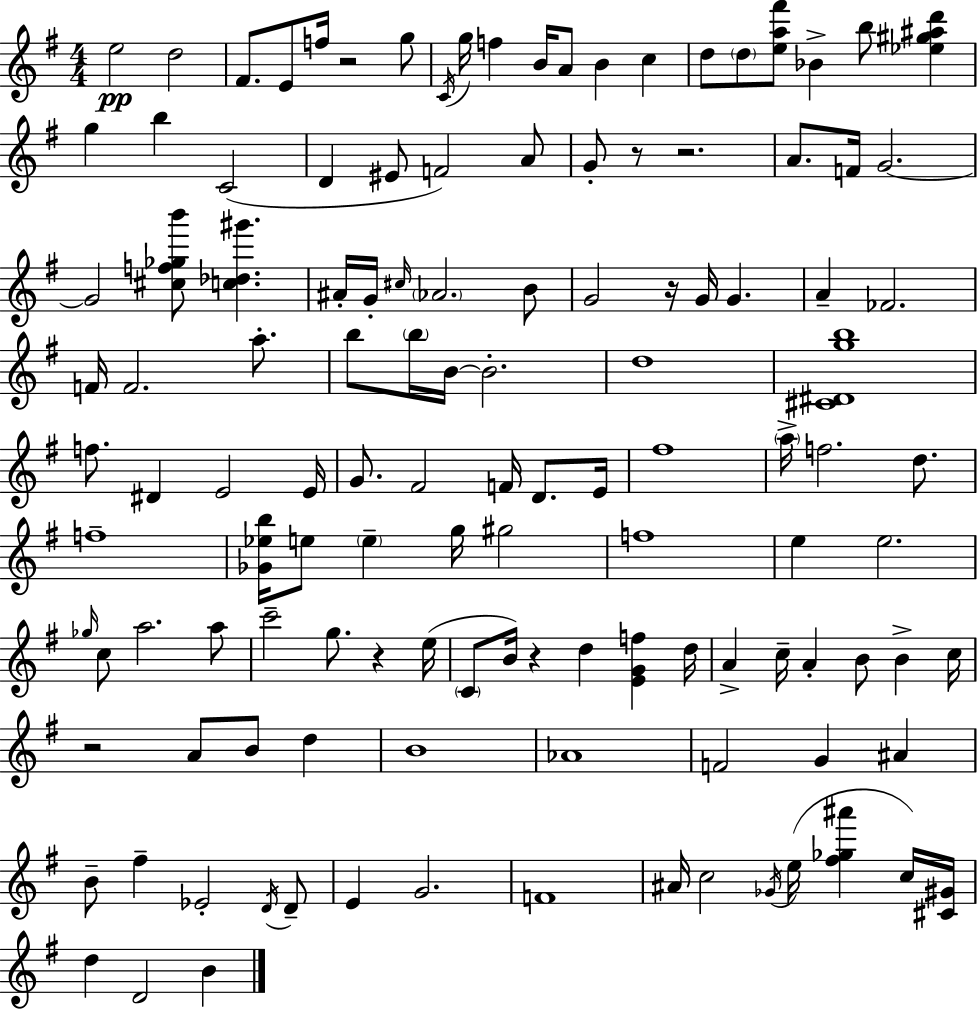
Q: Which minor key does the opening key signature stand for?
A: E minor